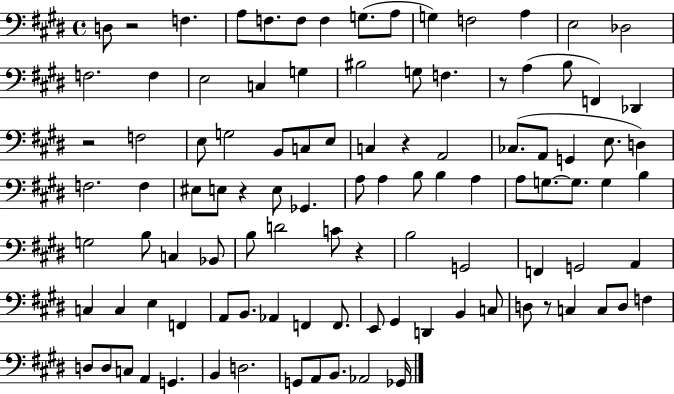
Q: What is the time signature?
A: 4/4